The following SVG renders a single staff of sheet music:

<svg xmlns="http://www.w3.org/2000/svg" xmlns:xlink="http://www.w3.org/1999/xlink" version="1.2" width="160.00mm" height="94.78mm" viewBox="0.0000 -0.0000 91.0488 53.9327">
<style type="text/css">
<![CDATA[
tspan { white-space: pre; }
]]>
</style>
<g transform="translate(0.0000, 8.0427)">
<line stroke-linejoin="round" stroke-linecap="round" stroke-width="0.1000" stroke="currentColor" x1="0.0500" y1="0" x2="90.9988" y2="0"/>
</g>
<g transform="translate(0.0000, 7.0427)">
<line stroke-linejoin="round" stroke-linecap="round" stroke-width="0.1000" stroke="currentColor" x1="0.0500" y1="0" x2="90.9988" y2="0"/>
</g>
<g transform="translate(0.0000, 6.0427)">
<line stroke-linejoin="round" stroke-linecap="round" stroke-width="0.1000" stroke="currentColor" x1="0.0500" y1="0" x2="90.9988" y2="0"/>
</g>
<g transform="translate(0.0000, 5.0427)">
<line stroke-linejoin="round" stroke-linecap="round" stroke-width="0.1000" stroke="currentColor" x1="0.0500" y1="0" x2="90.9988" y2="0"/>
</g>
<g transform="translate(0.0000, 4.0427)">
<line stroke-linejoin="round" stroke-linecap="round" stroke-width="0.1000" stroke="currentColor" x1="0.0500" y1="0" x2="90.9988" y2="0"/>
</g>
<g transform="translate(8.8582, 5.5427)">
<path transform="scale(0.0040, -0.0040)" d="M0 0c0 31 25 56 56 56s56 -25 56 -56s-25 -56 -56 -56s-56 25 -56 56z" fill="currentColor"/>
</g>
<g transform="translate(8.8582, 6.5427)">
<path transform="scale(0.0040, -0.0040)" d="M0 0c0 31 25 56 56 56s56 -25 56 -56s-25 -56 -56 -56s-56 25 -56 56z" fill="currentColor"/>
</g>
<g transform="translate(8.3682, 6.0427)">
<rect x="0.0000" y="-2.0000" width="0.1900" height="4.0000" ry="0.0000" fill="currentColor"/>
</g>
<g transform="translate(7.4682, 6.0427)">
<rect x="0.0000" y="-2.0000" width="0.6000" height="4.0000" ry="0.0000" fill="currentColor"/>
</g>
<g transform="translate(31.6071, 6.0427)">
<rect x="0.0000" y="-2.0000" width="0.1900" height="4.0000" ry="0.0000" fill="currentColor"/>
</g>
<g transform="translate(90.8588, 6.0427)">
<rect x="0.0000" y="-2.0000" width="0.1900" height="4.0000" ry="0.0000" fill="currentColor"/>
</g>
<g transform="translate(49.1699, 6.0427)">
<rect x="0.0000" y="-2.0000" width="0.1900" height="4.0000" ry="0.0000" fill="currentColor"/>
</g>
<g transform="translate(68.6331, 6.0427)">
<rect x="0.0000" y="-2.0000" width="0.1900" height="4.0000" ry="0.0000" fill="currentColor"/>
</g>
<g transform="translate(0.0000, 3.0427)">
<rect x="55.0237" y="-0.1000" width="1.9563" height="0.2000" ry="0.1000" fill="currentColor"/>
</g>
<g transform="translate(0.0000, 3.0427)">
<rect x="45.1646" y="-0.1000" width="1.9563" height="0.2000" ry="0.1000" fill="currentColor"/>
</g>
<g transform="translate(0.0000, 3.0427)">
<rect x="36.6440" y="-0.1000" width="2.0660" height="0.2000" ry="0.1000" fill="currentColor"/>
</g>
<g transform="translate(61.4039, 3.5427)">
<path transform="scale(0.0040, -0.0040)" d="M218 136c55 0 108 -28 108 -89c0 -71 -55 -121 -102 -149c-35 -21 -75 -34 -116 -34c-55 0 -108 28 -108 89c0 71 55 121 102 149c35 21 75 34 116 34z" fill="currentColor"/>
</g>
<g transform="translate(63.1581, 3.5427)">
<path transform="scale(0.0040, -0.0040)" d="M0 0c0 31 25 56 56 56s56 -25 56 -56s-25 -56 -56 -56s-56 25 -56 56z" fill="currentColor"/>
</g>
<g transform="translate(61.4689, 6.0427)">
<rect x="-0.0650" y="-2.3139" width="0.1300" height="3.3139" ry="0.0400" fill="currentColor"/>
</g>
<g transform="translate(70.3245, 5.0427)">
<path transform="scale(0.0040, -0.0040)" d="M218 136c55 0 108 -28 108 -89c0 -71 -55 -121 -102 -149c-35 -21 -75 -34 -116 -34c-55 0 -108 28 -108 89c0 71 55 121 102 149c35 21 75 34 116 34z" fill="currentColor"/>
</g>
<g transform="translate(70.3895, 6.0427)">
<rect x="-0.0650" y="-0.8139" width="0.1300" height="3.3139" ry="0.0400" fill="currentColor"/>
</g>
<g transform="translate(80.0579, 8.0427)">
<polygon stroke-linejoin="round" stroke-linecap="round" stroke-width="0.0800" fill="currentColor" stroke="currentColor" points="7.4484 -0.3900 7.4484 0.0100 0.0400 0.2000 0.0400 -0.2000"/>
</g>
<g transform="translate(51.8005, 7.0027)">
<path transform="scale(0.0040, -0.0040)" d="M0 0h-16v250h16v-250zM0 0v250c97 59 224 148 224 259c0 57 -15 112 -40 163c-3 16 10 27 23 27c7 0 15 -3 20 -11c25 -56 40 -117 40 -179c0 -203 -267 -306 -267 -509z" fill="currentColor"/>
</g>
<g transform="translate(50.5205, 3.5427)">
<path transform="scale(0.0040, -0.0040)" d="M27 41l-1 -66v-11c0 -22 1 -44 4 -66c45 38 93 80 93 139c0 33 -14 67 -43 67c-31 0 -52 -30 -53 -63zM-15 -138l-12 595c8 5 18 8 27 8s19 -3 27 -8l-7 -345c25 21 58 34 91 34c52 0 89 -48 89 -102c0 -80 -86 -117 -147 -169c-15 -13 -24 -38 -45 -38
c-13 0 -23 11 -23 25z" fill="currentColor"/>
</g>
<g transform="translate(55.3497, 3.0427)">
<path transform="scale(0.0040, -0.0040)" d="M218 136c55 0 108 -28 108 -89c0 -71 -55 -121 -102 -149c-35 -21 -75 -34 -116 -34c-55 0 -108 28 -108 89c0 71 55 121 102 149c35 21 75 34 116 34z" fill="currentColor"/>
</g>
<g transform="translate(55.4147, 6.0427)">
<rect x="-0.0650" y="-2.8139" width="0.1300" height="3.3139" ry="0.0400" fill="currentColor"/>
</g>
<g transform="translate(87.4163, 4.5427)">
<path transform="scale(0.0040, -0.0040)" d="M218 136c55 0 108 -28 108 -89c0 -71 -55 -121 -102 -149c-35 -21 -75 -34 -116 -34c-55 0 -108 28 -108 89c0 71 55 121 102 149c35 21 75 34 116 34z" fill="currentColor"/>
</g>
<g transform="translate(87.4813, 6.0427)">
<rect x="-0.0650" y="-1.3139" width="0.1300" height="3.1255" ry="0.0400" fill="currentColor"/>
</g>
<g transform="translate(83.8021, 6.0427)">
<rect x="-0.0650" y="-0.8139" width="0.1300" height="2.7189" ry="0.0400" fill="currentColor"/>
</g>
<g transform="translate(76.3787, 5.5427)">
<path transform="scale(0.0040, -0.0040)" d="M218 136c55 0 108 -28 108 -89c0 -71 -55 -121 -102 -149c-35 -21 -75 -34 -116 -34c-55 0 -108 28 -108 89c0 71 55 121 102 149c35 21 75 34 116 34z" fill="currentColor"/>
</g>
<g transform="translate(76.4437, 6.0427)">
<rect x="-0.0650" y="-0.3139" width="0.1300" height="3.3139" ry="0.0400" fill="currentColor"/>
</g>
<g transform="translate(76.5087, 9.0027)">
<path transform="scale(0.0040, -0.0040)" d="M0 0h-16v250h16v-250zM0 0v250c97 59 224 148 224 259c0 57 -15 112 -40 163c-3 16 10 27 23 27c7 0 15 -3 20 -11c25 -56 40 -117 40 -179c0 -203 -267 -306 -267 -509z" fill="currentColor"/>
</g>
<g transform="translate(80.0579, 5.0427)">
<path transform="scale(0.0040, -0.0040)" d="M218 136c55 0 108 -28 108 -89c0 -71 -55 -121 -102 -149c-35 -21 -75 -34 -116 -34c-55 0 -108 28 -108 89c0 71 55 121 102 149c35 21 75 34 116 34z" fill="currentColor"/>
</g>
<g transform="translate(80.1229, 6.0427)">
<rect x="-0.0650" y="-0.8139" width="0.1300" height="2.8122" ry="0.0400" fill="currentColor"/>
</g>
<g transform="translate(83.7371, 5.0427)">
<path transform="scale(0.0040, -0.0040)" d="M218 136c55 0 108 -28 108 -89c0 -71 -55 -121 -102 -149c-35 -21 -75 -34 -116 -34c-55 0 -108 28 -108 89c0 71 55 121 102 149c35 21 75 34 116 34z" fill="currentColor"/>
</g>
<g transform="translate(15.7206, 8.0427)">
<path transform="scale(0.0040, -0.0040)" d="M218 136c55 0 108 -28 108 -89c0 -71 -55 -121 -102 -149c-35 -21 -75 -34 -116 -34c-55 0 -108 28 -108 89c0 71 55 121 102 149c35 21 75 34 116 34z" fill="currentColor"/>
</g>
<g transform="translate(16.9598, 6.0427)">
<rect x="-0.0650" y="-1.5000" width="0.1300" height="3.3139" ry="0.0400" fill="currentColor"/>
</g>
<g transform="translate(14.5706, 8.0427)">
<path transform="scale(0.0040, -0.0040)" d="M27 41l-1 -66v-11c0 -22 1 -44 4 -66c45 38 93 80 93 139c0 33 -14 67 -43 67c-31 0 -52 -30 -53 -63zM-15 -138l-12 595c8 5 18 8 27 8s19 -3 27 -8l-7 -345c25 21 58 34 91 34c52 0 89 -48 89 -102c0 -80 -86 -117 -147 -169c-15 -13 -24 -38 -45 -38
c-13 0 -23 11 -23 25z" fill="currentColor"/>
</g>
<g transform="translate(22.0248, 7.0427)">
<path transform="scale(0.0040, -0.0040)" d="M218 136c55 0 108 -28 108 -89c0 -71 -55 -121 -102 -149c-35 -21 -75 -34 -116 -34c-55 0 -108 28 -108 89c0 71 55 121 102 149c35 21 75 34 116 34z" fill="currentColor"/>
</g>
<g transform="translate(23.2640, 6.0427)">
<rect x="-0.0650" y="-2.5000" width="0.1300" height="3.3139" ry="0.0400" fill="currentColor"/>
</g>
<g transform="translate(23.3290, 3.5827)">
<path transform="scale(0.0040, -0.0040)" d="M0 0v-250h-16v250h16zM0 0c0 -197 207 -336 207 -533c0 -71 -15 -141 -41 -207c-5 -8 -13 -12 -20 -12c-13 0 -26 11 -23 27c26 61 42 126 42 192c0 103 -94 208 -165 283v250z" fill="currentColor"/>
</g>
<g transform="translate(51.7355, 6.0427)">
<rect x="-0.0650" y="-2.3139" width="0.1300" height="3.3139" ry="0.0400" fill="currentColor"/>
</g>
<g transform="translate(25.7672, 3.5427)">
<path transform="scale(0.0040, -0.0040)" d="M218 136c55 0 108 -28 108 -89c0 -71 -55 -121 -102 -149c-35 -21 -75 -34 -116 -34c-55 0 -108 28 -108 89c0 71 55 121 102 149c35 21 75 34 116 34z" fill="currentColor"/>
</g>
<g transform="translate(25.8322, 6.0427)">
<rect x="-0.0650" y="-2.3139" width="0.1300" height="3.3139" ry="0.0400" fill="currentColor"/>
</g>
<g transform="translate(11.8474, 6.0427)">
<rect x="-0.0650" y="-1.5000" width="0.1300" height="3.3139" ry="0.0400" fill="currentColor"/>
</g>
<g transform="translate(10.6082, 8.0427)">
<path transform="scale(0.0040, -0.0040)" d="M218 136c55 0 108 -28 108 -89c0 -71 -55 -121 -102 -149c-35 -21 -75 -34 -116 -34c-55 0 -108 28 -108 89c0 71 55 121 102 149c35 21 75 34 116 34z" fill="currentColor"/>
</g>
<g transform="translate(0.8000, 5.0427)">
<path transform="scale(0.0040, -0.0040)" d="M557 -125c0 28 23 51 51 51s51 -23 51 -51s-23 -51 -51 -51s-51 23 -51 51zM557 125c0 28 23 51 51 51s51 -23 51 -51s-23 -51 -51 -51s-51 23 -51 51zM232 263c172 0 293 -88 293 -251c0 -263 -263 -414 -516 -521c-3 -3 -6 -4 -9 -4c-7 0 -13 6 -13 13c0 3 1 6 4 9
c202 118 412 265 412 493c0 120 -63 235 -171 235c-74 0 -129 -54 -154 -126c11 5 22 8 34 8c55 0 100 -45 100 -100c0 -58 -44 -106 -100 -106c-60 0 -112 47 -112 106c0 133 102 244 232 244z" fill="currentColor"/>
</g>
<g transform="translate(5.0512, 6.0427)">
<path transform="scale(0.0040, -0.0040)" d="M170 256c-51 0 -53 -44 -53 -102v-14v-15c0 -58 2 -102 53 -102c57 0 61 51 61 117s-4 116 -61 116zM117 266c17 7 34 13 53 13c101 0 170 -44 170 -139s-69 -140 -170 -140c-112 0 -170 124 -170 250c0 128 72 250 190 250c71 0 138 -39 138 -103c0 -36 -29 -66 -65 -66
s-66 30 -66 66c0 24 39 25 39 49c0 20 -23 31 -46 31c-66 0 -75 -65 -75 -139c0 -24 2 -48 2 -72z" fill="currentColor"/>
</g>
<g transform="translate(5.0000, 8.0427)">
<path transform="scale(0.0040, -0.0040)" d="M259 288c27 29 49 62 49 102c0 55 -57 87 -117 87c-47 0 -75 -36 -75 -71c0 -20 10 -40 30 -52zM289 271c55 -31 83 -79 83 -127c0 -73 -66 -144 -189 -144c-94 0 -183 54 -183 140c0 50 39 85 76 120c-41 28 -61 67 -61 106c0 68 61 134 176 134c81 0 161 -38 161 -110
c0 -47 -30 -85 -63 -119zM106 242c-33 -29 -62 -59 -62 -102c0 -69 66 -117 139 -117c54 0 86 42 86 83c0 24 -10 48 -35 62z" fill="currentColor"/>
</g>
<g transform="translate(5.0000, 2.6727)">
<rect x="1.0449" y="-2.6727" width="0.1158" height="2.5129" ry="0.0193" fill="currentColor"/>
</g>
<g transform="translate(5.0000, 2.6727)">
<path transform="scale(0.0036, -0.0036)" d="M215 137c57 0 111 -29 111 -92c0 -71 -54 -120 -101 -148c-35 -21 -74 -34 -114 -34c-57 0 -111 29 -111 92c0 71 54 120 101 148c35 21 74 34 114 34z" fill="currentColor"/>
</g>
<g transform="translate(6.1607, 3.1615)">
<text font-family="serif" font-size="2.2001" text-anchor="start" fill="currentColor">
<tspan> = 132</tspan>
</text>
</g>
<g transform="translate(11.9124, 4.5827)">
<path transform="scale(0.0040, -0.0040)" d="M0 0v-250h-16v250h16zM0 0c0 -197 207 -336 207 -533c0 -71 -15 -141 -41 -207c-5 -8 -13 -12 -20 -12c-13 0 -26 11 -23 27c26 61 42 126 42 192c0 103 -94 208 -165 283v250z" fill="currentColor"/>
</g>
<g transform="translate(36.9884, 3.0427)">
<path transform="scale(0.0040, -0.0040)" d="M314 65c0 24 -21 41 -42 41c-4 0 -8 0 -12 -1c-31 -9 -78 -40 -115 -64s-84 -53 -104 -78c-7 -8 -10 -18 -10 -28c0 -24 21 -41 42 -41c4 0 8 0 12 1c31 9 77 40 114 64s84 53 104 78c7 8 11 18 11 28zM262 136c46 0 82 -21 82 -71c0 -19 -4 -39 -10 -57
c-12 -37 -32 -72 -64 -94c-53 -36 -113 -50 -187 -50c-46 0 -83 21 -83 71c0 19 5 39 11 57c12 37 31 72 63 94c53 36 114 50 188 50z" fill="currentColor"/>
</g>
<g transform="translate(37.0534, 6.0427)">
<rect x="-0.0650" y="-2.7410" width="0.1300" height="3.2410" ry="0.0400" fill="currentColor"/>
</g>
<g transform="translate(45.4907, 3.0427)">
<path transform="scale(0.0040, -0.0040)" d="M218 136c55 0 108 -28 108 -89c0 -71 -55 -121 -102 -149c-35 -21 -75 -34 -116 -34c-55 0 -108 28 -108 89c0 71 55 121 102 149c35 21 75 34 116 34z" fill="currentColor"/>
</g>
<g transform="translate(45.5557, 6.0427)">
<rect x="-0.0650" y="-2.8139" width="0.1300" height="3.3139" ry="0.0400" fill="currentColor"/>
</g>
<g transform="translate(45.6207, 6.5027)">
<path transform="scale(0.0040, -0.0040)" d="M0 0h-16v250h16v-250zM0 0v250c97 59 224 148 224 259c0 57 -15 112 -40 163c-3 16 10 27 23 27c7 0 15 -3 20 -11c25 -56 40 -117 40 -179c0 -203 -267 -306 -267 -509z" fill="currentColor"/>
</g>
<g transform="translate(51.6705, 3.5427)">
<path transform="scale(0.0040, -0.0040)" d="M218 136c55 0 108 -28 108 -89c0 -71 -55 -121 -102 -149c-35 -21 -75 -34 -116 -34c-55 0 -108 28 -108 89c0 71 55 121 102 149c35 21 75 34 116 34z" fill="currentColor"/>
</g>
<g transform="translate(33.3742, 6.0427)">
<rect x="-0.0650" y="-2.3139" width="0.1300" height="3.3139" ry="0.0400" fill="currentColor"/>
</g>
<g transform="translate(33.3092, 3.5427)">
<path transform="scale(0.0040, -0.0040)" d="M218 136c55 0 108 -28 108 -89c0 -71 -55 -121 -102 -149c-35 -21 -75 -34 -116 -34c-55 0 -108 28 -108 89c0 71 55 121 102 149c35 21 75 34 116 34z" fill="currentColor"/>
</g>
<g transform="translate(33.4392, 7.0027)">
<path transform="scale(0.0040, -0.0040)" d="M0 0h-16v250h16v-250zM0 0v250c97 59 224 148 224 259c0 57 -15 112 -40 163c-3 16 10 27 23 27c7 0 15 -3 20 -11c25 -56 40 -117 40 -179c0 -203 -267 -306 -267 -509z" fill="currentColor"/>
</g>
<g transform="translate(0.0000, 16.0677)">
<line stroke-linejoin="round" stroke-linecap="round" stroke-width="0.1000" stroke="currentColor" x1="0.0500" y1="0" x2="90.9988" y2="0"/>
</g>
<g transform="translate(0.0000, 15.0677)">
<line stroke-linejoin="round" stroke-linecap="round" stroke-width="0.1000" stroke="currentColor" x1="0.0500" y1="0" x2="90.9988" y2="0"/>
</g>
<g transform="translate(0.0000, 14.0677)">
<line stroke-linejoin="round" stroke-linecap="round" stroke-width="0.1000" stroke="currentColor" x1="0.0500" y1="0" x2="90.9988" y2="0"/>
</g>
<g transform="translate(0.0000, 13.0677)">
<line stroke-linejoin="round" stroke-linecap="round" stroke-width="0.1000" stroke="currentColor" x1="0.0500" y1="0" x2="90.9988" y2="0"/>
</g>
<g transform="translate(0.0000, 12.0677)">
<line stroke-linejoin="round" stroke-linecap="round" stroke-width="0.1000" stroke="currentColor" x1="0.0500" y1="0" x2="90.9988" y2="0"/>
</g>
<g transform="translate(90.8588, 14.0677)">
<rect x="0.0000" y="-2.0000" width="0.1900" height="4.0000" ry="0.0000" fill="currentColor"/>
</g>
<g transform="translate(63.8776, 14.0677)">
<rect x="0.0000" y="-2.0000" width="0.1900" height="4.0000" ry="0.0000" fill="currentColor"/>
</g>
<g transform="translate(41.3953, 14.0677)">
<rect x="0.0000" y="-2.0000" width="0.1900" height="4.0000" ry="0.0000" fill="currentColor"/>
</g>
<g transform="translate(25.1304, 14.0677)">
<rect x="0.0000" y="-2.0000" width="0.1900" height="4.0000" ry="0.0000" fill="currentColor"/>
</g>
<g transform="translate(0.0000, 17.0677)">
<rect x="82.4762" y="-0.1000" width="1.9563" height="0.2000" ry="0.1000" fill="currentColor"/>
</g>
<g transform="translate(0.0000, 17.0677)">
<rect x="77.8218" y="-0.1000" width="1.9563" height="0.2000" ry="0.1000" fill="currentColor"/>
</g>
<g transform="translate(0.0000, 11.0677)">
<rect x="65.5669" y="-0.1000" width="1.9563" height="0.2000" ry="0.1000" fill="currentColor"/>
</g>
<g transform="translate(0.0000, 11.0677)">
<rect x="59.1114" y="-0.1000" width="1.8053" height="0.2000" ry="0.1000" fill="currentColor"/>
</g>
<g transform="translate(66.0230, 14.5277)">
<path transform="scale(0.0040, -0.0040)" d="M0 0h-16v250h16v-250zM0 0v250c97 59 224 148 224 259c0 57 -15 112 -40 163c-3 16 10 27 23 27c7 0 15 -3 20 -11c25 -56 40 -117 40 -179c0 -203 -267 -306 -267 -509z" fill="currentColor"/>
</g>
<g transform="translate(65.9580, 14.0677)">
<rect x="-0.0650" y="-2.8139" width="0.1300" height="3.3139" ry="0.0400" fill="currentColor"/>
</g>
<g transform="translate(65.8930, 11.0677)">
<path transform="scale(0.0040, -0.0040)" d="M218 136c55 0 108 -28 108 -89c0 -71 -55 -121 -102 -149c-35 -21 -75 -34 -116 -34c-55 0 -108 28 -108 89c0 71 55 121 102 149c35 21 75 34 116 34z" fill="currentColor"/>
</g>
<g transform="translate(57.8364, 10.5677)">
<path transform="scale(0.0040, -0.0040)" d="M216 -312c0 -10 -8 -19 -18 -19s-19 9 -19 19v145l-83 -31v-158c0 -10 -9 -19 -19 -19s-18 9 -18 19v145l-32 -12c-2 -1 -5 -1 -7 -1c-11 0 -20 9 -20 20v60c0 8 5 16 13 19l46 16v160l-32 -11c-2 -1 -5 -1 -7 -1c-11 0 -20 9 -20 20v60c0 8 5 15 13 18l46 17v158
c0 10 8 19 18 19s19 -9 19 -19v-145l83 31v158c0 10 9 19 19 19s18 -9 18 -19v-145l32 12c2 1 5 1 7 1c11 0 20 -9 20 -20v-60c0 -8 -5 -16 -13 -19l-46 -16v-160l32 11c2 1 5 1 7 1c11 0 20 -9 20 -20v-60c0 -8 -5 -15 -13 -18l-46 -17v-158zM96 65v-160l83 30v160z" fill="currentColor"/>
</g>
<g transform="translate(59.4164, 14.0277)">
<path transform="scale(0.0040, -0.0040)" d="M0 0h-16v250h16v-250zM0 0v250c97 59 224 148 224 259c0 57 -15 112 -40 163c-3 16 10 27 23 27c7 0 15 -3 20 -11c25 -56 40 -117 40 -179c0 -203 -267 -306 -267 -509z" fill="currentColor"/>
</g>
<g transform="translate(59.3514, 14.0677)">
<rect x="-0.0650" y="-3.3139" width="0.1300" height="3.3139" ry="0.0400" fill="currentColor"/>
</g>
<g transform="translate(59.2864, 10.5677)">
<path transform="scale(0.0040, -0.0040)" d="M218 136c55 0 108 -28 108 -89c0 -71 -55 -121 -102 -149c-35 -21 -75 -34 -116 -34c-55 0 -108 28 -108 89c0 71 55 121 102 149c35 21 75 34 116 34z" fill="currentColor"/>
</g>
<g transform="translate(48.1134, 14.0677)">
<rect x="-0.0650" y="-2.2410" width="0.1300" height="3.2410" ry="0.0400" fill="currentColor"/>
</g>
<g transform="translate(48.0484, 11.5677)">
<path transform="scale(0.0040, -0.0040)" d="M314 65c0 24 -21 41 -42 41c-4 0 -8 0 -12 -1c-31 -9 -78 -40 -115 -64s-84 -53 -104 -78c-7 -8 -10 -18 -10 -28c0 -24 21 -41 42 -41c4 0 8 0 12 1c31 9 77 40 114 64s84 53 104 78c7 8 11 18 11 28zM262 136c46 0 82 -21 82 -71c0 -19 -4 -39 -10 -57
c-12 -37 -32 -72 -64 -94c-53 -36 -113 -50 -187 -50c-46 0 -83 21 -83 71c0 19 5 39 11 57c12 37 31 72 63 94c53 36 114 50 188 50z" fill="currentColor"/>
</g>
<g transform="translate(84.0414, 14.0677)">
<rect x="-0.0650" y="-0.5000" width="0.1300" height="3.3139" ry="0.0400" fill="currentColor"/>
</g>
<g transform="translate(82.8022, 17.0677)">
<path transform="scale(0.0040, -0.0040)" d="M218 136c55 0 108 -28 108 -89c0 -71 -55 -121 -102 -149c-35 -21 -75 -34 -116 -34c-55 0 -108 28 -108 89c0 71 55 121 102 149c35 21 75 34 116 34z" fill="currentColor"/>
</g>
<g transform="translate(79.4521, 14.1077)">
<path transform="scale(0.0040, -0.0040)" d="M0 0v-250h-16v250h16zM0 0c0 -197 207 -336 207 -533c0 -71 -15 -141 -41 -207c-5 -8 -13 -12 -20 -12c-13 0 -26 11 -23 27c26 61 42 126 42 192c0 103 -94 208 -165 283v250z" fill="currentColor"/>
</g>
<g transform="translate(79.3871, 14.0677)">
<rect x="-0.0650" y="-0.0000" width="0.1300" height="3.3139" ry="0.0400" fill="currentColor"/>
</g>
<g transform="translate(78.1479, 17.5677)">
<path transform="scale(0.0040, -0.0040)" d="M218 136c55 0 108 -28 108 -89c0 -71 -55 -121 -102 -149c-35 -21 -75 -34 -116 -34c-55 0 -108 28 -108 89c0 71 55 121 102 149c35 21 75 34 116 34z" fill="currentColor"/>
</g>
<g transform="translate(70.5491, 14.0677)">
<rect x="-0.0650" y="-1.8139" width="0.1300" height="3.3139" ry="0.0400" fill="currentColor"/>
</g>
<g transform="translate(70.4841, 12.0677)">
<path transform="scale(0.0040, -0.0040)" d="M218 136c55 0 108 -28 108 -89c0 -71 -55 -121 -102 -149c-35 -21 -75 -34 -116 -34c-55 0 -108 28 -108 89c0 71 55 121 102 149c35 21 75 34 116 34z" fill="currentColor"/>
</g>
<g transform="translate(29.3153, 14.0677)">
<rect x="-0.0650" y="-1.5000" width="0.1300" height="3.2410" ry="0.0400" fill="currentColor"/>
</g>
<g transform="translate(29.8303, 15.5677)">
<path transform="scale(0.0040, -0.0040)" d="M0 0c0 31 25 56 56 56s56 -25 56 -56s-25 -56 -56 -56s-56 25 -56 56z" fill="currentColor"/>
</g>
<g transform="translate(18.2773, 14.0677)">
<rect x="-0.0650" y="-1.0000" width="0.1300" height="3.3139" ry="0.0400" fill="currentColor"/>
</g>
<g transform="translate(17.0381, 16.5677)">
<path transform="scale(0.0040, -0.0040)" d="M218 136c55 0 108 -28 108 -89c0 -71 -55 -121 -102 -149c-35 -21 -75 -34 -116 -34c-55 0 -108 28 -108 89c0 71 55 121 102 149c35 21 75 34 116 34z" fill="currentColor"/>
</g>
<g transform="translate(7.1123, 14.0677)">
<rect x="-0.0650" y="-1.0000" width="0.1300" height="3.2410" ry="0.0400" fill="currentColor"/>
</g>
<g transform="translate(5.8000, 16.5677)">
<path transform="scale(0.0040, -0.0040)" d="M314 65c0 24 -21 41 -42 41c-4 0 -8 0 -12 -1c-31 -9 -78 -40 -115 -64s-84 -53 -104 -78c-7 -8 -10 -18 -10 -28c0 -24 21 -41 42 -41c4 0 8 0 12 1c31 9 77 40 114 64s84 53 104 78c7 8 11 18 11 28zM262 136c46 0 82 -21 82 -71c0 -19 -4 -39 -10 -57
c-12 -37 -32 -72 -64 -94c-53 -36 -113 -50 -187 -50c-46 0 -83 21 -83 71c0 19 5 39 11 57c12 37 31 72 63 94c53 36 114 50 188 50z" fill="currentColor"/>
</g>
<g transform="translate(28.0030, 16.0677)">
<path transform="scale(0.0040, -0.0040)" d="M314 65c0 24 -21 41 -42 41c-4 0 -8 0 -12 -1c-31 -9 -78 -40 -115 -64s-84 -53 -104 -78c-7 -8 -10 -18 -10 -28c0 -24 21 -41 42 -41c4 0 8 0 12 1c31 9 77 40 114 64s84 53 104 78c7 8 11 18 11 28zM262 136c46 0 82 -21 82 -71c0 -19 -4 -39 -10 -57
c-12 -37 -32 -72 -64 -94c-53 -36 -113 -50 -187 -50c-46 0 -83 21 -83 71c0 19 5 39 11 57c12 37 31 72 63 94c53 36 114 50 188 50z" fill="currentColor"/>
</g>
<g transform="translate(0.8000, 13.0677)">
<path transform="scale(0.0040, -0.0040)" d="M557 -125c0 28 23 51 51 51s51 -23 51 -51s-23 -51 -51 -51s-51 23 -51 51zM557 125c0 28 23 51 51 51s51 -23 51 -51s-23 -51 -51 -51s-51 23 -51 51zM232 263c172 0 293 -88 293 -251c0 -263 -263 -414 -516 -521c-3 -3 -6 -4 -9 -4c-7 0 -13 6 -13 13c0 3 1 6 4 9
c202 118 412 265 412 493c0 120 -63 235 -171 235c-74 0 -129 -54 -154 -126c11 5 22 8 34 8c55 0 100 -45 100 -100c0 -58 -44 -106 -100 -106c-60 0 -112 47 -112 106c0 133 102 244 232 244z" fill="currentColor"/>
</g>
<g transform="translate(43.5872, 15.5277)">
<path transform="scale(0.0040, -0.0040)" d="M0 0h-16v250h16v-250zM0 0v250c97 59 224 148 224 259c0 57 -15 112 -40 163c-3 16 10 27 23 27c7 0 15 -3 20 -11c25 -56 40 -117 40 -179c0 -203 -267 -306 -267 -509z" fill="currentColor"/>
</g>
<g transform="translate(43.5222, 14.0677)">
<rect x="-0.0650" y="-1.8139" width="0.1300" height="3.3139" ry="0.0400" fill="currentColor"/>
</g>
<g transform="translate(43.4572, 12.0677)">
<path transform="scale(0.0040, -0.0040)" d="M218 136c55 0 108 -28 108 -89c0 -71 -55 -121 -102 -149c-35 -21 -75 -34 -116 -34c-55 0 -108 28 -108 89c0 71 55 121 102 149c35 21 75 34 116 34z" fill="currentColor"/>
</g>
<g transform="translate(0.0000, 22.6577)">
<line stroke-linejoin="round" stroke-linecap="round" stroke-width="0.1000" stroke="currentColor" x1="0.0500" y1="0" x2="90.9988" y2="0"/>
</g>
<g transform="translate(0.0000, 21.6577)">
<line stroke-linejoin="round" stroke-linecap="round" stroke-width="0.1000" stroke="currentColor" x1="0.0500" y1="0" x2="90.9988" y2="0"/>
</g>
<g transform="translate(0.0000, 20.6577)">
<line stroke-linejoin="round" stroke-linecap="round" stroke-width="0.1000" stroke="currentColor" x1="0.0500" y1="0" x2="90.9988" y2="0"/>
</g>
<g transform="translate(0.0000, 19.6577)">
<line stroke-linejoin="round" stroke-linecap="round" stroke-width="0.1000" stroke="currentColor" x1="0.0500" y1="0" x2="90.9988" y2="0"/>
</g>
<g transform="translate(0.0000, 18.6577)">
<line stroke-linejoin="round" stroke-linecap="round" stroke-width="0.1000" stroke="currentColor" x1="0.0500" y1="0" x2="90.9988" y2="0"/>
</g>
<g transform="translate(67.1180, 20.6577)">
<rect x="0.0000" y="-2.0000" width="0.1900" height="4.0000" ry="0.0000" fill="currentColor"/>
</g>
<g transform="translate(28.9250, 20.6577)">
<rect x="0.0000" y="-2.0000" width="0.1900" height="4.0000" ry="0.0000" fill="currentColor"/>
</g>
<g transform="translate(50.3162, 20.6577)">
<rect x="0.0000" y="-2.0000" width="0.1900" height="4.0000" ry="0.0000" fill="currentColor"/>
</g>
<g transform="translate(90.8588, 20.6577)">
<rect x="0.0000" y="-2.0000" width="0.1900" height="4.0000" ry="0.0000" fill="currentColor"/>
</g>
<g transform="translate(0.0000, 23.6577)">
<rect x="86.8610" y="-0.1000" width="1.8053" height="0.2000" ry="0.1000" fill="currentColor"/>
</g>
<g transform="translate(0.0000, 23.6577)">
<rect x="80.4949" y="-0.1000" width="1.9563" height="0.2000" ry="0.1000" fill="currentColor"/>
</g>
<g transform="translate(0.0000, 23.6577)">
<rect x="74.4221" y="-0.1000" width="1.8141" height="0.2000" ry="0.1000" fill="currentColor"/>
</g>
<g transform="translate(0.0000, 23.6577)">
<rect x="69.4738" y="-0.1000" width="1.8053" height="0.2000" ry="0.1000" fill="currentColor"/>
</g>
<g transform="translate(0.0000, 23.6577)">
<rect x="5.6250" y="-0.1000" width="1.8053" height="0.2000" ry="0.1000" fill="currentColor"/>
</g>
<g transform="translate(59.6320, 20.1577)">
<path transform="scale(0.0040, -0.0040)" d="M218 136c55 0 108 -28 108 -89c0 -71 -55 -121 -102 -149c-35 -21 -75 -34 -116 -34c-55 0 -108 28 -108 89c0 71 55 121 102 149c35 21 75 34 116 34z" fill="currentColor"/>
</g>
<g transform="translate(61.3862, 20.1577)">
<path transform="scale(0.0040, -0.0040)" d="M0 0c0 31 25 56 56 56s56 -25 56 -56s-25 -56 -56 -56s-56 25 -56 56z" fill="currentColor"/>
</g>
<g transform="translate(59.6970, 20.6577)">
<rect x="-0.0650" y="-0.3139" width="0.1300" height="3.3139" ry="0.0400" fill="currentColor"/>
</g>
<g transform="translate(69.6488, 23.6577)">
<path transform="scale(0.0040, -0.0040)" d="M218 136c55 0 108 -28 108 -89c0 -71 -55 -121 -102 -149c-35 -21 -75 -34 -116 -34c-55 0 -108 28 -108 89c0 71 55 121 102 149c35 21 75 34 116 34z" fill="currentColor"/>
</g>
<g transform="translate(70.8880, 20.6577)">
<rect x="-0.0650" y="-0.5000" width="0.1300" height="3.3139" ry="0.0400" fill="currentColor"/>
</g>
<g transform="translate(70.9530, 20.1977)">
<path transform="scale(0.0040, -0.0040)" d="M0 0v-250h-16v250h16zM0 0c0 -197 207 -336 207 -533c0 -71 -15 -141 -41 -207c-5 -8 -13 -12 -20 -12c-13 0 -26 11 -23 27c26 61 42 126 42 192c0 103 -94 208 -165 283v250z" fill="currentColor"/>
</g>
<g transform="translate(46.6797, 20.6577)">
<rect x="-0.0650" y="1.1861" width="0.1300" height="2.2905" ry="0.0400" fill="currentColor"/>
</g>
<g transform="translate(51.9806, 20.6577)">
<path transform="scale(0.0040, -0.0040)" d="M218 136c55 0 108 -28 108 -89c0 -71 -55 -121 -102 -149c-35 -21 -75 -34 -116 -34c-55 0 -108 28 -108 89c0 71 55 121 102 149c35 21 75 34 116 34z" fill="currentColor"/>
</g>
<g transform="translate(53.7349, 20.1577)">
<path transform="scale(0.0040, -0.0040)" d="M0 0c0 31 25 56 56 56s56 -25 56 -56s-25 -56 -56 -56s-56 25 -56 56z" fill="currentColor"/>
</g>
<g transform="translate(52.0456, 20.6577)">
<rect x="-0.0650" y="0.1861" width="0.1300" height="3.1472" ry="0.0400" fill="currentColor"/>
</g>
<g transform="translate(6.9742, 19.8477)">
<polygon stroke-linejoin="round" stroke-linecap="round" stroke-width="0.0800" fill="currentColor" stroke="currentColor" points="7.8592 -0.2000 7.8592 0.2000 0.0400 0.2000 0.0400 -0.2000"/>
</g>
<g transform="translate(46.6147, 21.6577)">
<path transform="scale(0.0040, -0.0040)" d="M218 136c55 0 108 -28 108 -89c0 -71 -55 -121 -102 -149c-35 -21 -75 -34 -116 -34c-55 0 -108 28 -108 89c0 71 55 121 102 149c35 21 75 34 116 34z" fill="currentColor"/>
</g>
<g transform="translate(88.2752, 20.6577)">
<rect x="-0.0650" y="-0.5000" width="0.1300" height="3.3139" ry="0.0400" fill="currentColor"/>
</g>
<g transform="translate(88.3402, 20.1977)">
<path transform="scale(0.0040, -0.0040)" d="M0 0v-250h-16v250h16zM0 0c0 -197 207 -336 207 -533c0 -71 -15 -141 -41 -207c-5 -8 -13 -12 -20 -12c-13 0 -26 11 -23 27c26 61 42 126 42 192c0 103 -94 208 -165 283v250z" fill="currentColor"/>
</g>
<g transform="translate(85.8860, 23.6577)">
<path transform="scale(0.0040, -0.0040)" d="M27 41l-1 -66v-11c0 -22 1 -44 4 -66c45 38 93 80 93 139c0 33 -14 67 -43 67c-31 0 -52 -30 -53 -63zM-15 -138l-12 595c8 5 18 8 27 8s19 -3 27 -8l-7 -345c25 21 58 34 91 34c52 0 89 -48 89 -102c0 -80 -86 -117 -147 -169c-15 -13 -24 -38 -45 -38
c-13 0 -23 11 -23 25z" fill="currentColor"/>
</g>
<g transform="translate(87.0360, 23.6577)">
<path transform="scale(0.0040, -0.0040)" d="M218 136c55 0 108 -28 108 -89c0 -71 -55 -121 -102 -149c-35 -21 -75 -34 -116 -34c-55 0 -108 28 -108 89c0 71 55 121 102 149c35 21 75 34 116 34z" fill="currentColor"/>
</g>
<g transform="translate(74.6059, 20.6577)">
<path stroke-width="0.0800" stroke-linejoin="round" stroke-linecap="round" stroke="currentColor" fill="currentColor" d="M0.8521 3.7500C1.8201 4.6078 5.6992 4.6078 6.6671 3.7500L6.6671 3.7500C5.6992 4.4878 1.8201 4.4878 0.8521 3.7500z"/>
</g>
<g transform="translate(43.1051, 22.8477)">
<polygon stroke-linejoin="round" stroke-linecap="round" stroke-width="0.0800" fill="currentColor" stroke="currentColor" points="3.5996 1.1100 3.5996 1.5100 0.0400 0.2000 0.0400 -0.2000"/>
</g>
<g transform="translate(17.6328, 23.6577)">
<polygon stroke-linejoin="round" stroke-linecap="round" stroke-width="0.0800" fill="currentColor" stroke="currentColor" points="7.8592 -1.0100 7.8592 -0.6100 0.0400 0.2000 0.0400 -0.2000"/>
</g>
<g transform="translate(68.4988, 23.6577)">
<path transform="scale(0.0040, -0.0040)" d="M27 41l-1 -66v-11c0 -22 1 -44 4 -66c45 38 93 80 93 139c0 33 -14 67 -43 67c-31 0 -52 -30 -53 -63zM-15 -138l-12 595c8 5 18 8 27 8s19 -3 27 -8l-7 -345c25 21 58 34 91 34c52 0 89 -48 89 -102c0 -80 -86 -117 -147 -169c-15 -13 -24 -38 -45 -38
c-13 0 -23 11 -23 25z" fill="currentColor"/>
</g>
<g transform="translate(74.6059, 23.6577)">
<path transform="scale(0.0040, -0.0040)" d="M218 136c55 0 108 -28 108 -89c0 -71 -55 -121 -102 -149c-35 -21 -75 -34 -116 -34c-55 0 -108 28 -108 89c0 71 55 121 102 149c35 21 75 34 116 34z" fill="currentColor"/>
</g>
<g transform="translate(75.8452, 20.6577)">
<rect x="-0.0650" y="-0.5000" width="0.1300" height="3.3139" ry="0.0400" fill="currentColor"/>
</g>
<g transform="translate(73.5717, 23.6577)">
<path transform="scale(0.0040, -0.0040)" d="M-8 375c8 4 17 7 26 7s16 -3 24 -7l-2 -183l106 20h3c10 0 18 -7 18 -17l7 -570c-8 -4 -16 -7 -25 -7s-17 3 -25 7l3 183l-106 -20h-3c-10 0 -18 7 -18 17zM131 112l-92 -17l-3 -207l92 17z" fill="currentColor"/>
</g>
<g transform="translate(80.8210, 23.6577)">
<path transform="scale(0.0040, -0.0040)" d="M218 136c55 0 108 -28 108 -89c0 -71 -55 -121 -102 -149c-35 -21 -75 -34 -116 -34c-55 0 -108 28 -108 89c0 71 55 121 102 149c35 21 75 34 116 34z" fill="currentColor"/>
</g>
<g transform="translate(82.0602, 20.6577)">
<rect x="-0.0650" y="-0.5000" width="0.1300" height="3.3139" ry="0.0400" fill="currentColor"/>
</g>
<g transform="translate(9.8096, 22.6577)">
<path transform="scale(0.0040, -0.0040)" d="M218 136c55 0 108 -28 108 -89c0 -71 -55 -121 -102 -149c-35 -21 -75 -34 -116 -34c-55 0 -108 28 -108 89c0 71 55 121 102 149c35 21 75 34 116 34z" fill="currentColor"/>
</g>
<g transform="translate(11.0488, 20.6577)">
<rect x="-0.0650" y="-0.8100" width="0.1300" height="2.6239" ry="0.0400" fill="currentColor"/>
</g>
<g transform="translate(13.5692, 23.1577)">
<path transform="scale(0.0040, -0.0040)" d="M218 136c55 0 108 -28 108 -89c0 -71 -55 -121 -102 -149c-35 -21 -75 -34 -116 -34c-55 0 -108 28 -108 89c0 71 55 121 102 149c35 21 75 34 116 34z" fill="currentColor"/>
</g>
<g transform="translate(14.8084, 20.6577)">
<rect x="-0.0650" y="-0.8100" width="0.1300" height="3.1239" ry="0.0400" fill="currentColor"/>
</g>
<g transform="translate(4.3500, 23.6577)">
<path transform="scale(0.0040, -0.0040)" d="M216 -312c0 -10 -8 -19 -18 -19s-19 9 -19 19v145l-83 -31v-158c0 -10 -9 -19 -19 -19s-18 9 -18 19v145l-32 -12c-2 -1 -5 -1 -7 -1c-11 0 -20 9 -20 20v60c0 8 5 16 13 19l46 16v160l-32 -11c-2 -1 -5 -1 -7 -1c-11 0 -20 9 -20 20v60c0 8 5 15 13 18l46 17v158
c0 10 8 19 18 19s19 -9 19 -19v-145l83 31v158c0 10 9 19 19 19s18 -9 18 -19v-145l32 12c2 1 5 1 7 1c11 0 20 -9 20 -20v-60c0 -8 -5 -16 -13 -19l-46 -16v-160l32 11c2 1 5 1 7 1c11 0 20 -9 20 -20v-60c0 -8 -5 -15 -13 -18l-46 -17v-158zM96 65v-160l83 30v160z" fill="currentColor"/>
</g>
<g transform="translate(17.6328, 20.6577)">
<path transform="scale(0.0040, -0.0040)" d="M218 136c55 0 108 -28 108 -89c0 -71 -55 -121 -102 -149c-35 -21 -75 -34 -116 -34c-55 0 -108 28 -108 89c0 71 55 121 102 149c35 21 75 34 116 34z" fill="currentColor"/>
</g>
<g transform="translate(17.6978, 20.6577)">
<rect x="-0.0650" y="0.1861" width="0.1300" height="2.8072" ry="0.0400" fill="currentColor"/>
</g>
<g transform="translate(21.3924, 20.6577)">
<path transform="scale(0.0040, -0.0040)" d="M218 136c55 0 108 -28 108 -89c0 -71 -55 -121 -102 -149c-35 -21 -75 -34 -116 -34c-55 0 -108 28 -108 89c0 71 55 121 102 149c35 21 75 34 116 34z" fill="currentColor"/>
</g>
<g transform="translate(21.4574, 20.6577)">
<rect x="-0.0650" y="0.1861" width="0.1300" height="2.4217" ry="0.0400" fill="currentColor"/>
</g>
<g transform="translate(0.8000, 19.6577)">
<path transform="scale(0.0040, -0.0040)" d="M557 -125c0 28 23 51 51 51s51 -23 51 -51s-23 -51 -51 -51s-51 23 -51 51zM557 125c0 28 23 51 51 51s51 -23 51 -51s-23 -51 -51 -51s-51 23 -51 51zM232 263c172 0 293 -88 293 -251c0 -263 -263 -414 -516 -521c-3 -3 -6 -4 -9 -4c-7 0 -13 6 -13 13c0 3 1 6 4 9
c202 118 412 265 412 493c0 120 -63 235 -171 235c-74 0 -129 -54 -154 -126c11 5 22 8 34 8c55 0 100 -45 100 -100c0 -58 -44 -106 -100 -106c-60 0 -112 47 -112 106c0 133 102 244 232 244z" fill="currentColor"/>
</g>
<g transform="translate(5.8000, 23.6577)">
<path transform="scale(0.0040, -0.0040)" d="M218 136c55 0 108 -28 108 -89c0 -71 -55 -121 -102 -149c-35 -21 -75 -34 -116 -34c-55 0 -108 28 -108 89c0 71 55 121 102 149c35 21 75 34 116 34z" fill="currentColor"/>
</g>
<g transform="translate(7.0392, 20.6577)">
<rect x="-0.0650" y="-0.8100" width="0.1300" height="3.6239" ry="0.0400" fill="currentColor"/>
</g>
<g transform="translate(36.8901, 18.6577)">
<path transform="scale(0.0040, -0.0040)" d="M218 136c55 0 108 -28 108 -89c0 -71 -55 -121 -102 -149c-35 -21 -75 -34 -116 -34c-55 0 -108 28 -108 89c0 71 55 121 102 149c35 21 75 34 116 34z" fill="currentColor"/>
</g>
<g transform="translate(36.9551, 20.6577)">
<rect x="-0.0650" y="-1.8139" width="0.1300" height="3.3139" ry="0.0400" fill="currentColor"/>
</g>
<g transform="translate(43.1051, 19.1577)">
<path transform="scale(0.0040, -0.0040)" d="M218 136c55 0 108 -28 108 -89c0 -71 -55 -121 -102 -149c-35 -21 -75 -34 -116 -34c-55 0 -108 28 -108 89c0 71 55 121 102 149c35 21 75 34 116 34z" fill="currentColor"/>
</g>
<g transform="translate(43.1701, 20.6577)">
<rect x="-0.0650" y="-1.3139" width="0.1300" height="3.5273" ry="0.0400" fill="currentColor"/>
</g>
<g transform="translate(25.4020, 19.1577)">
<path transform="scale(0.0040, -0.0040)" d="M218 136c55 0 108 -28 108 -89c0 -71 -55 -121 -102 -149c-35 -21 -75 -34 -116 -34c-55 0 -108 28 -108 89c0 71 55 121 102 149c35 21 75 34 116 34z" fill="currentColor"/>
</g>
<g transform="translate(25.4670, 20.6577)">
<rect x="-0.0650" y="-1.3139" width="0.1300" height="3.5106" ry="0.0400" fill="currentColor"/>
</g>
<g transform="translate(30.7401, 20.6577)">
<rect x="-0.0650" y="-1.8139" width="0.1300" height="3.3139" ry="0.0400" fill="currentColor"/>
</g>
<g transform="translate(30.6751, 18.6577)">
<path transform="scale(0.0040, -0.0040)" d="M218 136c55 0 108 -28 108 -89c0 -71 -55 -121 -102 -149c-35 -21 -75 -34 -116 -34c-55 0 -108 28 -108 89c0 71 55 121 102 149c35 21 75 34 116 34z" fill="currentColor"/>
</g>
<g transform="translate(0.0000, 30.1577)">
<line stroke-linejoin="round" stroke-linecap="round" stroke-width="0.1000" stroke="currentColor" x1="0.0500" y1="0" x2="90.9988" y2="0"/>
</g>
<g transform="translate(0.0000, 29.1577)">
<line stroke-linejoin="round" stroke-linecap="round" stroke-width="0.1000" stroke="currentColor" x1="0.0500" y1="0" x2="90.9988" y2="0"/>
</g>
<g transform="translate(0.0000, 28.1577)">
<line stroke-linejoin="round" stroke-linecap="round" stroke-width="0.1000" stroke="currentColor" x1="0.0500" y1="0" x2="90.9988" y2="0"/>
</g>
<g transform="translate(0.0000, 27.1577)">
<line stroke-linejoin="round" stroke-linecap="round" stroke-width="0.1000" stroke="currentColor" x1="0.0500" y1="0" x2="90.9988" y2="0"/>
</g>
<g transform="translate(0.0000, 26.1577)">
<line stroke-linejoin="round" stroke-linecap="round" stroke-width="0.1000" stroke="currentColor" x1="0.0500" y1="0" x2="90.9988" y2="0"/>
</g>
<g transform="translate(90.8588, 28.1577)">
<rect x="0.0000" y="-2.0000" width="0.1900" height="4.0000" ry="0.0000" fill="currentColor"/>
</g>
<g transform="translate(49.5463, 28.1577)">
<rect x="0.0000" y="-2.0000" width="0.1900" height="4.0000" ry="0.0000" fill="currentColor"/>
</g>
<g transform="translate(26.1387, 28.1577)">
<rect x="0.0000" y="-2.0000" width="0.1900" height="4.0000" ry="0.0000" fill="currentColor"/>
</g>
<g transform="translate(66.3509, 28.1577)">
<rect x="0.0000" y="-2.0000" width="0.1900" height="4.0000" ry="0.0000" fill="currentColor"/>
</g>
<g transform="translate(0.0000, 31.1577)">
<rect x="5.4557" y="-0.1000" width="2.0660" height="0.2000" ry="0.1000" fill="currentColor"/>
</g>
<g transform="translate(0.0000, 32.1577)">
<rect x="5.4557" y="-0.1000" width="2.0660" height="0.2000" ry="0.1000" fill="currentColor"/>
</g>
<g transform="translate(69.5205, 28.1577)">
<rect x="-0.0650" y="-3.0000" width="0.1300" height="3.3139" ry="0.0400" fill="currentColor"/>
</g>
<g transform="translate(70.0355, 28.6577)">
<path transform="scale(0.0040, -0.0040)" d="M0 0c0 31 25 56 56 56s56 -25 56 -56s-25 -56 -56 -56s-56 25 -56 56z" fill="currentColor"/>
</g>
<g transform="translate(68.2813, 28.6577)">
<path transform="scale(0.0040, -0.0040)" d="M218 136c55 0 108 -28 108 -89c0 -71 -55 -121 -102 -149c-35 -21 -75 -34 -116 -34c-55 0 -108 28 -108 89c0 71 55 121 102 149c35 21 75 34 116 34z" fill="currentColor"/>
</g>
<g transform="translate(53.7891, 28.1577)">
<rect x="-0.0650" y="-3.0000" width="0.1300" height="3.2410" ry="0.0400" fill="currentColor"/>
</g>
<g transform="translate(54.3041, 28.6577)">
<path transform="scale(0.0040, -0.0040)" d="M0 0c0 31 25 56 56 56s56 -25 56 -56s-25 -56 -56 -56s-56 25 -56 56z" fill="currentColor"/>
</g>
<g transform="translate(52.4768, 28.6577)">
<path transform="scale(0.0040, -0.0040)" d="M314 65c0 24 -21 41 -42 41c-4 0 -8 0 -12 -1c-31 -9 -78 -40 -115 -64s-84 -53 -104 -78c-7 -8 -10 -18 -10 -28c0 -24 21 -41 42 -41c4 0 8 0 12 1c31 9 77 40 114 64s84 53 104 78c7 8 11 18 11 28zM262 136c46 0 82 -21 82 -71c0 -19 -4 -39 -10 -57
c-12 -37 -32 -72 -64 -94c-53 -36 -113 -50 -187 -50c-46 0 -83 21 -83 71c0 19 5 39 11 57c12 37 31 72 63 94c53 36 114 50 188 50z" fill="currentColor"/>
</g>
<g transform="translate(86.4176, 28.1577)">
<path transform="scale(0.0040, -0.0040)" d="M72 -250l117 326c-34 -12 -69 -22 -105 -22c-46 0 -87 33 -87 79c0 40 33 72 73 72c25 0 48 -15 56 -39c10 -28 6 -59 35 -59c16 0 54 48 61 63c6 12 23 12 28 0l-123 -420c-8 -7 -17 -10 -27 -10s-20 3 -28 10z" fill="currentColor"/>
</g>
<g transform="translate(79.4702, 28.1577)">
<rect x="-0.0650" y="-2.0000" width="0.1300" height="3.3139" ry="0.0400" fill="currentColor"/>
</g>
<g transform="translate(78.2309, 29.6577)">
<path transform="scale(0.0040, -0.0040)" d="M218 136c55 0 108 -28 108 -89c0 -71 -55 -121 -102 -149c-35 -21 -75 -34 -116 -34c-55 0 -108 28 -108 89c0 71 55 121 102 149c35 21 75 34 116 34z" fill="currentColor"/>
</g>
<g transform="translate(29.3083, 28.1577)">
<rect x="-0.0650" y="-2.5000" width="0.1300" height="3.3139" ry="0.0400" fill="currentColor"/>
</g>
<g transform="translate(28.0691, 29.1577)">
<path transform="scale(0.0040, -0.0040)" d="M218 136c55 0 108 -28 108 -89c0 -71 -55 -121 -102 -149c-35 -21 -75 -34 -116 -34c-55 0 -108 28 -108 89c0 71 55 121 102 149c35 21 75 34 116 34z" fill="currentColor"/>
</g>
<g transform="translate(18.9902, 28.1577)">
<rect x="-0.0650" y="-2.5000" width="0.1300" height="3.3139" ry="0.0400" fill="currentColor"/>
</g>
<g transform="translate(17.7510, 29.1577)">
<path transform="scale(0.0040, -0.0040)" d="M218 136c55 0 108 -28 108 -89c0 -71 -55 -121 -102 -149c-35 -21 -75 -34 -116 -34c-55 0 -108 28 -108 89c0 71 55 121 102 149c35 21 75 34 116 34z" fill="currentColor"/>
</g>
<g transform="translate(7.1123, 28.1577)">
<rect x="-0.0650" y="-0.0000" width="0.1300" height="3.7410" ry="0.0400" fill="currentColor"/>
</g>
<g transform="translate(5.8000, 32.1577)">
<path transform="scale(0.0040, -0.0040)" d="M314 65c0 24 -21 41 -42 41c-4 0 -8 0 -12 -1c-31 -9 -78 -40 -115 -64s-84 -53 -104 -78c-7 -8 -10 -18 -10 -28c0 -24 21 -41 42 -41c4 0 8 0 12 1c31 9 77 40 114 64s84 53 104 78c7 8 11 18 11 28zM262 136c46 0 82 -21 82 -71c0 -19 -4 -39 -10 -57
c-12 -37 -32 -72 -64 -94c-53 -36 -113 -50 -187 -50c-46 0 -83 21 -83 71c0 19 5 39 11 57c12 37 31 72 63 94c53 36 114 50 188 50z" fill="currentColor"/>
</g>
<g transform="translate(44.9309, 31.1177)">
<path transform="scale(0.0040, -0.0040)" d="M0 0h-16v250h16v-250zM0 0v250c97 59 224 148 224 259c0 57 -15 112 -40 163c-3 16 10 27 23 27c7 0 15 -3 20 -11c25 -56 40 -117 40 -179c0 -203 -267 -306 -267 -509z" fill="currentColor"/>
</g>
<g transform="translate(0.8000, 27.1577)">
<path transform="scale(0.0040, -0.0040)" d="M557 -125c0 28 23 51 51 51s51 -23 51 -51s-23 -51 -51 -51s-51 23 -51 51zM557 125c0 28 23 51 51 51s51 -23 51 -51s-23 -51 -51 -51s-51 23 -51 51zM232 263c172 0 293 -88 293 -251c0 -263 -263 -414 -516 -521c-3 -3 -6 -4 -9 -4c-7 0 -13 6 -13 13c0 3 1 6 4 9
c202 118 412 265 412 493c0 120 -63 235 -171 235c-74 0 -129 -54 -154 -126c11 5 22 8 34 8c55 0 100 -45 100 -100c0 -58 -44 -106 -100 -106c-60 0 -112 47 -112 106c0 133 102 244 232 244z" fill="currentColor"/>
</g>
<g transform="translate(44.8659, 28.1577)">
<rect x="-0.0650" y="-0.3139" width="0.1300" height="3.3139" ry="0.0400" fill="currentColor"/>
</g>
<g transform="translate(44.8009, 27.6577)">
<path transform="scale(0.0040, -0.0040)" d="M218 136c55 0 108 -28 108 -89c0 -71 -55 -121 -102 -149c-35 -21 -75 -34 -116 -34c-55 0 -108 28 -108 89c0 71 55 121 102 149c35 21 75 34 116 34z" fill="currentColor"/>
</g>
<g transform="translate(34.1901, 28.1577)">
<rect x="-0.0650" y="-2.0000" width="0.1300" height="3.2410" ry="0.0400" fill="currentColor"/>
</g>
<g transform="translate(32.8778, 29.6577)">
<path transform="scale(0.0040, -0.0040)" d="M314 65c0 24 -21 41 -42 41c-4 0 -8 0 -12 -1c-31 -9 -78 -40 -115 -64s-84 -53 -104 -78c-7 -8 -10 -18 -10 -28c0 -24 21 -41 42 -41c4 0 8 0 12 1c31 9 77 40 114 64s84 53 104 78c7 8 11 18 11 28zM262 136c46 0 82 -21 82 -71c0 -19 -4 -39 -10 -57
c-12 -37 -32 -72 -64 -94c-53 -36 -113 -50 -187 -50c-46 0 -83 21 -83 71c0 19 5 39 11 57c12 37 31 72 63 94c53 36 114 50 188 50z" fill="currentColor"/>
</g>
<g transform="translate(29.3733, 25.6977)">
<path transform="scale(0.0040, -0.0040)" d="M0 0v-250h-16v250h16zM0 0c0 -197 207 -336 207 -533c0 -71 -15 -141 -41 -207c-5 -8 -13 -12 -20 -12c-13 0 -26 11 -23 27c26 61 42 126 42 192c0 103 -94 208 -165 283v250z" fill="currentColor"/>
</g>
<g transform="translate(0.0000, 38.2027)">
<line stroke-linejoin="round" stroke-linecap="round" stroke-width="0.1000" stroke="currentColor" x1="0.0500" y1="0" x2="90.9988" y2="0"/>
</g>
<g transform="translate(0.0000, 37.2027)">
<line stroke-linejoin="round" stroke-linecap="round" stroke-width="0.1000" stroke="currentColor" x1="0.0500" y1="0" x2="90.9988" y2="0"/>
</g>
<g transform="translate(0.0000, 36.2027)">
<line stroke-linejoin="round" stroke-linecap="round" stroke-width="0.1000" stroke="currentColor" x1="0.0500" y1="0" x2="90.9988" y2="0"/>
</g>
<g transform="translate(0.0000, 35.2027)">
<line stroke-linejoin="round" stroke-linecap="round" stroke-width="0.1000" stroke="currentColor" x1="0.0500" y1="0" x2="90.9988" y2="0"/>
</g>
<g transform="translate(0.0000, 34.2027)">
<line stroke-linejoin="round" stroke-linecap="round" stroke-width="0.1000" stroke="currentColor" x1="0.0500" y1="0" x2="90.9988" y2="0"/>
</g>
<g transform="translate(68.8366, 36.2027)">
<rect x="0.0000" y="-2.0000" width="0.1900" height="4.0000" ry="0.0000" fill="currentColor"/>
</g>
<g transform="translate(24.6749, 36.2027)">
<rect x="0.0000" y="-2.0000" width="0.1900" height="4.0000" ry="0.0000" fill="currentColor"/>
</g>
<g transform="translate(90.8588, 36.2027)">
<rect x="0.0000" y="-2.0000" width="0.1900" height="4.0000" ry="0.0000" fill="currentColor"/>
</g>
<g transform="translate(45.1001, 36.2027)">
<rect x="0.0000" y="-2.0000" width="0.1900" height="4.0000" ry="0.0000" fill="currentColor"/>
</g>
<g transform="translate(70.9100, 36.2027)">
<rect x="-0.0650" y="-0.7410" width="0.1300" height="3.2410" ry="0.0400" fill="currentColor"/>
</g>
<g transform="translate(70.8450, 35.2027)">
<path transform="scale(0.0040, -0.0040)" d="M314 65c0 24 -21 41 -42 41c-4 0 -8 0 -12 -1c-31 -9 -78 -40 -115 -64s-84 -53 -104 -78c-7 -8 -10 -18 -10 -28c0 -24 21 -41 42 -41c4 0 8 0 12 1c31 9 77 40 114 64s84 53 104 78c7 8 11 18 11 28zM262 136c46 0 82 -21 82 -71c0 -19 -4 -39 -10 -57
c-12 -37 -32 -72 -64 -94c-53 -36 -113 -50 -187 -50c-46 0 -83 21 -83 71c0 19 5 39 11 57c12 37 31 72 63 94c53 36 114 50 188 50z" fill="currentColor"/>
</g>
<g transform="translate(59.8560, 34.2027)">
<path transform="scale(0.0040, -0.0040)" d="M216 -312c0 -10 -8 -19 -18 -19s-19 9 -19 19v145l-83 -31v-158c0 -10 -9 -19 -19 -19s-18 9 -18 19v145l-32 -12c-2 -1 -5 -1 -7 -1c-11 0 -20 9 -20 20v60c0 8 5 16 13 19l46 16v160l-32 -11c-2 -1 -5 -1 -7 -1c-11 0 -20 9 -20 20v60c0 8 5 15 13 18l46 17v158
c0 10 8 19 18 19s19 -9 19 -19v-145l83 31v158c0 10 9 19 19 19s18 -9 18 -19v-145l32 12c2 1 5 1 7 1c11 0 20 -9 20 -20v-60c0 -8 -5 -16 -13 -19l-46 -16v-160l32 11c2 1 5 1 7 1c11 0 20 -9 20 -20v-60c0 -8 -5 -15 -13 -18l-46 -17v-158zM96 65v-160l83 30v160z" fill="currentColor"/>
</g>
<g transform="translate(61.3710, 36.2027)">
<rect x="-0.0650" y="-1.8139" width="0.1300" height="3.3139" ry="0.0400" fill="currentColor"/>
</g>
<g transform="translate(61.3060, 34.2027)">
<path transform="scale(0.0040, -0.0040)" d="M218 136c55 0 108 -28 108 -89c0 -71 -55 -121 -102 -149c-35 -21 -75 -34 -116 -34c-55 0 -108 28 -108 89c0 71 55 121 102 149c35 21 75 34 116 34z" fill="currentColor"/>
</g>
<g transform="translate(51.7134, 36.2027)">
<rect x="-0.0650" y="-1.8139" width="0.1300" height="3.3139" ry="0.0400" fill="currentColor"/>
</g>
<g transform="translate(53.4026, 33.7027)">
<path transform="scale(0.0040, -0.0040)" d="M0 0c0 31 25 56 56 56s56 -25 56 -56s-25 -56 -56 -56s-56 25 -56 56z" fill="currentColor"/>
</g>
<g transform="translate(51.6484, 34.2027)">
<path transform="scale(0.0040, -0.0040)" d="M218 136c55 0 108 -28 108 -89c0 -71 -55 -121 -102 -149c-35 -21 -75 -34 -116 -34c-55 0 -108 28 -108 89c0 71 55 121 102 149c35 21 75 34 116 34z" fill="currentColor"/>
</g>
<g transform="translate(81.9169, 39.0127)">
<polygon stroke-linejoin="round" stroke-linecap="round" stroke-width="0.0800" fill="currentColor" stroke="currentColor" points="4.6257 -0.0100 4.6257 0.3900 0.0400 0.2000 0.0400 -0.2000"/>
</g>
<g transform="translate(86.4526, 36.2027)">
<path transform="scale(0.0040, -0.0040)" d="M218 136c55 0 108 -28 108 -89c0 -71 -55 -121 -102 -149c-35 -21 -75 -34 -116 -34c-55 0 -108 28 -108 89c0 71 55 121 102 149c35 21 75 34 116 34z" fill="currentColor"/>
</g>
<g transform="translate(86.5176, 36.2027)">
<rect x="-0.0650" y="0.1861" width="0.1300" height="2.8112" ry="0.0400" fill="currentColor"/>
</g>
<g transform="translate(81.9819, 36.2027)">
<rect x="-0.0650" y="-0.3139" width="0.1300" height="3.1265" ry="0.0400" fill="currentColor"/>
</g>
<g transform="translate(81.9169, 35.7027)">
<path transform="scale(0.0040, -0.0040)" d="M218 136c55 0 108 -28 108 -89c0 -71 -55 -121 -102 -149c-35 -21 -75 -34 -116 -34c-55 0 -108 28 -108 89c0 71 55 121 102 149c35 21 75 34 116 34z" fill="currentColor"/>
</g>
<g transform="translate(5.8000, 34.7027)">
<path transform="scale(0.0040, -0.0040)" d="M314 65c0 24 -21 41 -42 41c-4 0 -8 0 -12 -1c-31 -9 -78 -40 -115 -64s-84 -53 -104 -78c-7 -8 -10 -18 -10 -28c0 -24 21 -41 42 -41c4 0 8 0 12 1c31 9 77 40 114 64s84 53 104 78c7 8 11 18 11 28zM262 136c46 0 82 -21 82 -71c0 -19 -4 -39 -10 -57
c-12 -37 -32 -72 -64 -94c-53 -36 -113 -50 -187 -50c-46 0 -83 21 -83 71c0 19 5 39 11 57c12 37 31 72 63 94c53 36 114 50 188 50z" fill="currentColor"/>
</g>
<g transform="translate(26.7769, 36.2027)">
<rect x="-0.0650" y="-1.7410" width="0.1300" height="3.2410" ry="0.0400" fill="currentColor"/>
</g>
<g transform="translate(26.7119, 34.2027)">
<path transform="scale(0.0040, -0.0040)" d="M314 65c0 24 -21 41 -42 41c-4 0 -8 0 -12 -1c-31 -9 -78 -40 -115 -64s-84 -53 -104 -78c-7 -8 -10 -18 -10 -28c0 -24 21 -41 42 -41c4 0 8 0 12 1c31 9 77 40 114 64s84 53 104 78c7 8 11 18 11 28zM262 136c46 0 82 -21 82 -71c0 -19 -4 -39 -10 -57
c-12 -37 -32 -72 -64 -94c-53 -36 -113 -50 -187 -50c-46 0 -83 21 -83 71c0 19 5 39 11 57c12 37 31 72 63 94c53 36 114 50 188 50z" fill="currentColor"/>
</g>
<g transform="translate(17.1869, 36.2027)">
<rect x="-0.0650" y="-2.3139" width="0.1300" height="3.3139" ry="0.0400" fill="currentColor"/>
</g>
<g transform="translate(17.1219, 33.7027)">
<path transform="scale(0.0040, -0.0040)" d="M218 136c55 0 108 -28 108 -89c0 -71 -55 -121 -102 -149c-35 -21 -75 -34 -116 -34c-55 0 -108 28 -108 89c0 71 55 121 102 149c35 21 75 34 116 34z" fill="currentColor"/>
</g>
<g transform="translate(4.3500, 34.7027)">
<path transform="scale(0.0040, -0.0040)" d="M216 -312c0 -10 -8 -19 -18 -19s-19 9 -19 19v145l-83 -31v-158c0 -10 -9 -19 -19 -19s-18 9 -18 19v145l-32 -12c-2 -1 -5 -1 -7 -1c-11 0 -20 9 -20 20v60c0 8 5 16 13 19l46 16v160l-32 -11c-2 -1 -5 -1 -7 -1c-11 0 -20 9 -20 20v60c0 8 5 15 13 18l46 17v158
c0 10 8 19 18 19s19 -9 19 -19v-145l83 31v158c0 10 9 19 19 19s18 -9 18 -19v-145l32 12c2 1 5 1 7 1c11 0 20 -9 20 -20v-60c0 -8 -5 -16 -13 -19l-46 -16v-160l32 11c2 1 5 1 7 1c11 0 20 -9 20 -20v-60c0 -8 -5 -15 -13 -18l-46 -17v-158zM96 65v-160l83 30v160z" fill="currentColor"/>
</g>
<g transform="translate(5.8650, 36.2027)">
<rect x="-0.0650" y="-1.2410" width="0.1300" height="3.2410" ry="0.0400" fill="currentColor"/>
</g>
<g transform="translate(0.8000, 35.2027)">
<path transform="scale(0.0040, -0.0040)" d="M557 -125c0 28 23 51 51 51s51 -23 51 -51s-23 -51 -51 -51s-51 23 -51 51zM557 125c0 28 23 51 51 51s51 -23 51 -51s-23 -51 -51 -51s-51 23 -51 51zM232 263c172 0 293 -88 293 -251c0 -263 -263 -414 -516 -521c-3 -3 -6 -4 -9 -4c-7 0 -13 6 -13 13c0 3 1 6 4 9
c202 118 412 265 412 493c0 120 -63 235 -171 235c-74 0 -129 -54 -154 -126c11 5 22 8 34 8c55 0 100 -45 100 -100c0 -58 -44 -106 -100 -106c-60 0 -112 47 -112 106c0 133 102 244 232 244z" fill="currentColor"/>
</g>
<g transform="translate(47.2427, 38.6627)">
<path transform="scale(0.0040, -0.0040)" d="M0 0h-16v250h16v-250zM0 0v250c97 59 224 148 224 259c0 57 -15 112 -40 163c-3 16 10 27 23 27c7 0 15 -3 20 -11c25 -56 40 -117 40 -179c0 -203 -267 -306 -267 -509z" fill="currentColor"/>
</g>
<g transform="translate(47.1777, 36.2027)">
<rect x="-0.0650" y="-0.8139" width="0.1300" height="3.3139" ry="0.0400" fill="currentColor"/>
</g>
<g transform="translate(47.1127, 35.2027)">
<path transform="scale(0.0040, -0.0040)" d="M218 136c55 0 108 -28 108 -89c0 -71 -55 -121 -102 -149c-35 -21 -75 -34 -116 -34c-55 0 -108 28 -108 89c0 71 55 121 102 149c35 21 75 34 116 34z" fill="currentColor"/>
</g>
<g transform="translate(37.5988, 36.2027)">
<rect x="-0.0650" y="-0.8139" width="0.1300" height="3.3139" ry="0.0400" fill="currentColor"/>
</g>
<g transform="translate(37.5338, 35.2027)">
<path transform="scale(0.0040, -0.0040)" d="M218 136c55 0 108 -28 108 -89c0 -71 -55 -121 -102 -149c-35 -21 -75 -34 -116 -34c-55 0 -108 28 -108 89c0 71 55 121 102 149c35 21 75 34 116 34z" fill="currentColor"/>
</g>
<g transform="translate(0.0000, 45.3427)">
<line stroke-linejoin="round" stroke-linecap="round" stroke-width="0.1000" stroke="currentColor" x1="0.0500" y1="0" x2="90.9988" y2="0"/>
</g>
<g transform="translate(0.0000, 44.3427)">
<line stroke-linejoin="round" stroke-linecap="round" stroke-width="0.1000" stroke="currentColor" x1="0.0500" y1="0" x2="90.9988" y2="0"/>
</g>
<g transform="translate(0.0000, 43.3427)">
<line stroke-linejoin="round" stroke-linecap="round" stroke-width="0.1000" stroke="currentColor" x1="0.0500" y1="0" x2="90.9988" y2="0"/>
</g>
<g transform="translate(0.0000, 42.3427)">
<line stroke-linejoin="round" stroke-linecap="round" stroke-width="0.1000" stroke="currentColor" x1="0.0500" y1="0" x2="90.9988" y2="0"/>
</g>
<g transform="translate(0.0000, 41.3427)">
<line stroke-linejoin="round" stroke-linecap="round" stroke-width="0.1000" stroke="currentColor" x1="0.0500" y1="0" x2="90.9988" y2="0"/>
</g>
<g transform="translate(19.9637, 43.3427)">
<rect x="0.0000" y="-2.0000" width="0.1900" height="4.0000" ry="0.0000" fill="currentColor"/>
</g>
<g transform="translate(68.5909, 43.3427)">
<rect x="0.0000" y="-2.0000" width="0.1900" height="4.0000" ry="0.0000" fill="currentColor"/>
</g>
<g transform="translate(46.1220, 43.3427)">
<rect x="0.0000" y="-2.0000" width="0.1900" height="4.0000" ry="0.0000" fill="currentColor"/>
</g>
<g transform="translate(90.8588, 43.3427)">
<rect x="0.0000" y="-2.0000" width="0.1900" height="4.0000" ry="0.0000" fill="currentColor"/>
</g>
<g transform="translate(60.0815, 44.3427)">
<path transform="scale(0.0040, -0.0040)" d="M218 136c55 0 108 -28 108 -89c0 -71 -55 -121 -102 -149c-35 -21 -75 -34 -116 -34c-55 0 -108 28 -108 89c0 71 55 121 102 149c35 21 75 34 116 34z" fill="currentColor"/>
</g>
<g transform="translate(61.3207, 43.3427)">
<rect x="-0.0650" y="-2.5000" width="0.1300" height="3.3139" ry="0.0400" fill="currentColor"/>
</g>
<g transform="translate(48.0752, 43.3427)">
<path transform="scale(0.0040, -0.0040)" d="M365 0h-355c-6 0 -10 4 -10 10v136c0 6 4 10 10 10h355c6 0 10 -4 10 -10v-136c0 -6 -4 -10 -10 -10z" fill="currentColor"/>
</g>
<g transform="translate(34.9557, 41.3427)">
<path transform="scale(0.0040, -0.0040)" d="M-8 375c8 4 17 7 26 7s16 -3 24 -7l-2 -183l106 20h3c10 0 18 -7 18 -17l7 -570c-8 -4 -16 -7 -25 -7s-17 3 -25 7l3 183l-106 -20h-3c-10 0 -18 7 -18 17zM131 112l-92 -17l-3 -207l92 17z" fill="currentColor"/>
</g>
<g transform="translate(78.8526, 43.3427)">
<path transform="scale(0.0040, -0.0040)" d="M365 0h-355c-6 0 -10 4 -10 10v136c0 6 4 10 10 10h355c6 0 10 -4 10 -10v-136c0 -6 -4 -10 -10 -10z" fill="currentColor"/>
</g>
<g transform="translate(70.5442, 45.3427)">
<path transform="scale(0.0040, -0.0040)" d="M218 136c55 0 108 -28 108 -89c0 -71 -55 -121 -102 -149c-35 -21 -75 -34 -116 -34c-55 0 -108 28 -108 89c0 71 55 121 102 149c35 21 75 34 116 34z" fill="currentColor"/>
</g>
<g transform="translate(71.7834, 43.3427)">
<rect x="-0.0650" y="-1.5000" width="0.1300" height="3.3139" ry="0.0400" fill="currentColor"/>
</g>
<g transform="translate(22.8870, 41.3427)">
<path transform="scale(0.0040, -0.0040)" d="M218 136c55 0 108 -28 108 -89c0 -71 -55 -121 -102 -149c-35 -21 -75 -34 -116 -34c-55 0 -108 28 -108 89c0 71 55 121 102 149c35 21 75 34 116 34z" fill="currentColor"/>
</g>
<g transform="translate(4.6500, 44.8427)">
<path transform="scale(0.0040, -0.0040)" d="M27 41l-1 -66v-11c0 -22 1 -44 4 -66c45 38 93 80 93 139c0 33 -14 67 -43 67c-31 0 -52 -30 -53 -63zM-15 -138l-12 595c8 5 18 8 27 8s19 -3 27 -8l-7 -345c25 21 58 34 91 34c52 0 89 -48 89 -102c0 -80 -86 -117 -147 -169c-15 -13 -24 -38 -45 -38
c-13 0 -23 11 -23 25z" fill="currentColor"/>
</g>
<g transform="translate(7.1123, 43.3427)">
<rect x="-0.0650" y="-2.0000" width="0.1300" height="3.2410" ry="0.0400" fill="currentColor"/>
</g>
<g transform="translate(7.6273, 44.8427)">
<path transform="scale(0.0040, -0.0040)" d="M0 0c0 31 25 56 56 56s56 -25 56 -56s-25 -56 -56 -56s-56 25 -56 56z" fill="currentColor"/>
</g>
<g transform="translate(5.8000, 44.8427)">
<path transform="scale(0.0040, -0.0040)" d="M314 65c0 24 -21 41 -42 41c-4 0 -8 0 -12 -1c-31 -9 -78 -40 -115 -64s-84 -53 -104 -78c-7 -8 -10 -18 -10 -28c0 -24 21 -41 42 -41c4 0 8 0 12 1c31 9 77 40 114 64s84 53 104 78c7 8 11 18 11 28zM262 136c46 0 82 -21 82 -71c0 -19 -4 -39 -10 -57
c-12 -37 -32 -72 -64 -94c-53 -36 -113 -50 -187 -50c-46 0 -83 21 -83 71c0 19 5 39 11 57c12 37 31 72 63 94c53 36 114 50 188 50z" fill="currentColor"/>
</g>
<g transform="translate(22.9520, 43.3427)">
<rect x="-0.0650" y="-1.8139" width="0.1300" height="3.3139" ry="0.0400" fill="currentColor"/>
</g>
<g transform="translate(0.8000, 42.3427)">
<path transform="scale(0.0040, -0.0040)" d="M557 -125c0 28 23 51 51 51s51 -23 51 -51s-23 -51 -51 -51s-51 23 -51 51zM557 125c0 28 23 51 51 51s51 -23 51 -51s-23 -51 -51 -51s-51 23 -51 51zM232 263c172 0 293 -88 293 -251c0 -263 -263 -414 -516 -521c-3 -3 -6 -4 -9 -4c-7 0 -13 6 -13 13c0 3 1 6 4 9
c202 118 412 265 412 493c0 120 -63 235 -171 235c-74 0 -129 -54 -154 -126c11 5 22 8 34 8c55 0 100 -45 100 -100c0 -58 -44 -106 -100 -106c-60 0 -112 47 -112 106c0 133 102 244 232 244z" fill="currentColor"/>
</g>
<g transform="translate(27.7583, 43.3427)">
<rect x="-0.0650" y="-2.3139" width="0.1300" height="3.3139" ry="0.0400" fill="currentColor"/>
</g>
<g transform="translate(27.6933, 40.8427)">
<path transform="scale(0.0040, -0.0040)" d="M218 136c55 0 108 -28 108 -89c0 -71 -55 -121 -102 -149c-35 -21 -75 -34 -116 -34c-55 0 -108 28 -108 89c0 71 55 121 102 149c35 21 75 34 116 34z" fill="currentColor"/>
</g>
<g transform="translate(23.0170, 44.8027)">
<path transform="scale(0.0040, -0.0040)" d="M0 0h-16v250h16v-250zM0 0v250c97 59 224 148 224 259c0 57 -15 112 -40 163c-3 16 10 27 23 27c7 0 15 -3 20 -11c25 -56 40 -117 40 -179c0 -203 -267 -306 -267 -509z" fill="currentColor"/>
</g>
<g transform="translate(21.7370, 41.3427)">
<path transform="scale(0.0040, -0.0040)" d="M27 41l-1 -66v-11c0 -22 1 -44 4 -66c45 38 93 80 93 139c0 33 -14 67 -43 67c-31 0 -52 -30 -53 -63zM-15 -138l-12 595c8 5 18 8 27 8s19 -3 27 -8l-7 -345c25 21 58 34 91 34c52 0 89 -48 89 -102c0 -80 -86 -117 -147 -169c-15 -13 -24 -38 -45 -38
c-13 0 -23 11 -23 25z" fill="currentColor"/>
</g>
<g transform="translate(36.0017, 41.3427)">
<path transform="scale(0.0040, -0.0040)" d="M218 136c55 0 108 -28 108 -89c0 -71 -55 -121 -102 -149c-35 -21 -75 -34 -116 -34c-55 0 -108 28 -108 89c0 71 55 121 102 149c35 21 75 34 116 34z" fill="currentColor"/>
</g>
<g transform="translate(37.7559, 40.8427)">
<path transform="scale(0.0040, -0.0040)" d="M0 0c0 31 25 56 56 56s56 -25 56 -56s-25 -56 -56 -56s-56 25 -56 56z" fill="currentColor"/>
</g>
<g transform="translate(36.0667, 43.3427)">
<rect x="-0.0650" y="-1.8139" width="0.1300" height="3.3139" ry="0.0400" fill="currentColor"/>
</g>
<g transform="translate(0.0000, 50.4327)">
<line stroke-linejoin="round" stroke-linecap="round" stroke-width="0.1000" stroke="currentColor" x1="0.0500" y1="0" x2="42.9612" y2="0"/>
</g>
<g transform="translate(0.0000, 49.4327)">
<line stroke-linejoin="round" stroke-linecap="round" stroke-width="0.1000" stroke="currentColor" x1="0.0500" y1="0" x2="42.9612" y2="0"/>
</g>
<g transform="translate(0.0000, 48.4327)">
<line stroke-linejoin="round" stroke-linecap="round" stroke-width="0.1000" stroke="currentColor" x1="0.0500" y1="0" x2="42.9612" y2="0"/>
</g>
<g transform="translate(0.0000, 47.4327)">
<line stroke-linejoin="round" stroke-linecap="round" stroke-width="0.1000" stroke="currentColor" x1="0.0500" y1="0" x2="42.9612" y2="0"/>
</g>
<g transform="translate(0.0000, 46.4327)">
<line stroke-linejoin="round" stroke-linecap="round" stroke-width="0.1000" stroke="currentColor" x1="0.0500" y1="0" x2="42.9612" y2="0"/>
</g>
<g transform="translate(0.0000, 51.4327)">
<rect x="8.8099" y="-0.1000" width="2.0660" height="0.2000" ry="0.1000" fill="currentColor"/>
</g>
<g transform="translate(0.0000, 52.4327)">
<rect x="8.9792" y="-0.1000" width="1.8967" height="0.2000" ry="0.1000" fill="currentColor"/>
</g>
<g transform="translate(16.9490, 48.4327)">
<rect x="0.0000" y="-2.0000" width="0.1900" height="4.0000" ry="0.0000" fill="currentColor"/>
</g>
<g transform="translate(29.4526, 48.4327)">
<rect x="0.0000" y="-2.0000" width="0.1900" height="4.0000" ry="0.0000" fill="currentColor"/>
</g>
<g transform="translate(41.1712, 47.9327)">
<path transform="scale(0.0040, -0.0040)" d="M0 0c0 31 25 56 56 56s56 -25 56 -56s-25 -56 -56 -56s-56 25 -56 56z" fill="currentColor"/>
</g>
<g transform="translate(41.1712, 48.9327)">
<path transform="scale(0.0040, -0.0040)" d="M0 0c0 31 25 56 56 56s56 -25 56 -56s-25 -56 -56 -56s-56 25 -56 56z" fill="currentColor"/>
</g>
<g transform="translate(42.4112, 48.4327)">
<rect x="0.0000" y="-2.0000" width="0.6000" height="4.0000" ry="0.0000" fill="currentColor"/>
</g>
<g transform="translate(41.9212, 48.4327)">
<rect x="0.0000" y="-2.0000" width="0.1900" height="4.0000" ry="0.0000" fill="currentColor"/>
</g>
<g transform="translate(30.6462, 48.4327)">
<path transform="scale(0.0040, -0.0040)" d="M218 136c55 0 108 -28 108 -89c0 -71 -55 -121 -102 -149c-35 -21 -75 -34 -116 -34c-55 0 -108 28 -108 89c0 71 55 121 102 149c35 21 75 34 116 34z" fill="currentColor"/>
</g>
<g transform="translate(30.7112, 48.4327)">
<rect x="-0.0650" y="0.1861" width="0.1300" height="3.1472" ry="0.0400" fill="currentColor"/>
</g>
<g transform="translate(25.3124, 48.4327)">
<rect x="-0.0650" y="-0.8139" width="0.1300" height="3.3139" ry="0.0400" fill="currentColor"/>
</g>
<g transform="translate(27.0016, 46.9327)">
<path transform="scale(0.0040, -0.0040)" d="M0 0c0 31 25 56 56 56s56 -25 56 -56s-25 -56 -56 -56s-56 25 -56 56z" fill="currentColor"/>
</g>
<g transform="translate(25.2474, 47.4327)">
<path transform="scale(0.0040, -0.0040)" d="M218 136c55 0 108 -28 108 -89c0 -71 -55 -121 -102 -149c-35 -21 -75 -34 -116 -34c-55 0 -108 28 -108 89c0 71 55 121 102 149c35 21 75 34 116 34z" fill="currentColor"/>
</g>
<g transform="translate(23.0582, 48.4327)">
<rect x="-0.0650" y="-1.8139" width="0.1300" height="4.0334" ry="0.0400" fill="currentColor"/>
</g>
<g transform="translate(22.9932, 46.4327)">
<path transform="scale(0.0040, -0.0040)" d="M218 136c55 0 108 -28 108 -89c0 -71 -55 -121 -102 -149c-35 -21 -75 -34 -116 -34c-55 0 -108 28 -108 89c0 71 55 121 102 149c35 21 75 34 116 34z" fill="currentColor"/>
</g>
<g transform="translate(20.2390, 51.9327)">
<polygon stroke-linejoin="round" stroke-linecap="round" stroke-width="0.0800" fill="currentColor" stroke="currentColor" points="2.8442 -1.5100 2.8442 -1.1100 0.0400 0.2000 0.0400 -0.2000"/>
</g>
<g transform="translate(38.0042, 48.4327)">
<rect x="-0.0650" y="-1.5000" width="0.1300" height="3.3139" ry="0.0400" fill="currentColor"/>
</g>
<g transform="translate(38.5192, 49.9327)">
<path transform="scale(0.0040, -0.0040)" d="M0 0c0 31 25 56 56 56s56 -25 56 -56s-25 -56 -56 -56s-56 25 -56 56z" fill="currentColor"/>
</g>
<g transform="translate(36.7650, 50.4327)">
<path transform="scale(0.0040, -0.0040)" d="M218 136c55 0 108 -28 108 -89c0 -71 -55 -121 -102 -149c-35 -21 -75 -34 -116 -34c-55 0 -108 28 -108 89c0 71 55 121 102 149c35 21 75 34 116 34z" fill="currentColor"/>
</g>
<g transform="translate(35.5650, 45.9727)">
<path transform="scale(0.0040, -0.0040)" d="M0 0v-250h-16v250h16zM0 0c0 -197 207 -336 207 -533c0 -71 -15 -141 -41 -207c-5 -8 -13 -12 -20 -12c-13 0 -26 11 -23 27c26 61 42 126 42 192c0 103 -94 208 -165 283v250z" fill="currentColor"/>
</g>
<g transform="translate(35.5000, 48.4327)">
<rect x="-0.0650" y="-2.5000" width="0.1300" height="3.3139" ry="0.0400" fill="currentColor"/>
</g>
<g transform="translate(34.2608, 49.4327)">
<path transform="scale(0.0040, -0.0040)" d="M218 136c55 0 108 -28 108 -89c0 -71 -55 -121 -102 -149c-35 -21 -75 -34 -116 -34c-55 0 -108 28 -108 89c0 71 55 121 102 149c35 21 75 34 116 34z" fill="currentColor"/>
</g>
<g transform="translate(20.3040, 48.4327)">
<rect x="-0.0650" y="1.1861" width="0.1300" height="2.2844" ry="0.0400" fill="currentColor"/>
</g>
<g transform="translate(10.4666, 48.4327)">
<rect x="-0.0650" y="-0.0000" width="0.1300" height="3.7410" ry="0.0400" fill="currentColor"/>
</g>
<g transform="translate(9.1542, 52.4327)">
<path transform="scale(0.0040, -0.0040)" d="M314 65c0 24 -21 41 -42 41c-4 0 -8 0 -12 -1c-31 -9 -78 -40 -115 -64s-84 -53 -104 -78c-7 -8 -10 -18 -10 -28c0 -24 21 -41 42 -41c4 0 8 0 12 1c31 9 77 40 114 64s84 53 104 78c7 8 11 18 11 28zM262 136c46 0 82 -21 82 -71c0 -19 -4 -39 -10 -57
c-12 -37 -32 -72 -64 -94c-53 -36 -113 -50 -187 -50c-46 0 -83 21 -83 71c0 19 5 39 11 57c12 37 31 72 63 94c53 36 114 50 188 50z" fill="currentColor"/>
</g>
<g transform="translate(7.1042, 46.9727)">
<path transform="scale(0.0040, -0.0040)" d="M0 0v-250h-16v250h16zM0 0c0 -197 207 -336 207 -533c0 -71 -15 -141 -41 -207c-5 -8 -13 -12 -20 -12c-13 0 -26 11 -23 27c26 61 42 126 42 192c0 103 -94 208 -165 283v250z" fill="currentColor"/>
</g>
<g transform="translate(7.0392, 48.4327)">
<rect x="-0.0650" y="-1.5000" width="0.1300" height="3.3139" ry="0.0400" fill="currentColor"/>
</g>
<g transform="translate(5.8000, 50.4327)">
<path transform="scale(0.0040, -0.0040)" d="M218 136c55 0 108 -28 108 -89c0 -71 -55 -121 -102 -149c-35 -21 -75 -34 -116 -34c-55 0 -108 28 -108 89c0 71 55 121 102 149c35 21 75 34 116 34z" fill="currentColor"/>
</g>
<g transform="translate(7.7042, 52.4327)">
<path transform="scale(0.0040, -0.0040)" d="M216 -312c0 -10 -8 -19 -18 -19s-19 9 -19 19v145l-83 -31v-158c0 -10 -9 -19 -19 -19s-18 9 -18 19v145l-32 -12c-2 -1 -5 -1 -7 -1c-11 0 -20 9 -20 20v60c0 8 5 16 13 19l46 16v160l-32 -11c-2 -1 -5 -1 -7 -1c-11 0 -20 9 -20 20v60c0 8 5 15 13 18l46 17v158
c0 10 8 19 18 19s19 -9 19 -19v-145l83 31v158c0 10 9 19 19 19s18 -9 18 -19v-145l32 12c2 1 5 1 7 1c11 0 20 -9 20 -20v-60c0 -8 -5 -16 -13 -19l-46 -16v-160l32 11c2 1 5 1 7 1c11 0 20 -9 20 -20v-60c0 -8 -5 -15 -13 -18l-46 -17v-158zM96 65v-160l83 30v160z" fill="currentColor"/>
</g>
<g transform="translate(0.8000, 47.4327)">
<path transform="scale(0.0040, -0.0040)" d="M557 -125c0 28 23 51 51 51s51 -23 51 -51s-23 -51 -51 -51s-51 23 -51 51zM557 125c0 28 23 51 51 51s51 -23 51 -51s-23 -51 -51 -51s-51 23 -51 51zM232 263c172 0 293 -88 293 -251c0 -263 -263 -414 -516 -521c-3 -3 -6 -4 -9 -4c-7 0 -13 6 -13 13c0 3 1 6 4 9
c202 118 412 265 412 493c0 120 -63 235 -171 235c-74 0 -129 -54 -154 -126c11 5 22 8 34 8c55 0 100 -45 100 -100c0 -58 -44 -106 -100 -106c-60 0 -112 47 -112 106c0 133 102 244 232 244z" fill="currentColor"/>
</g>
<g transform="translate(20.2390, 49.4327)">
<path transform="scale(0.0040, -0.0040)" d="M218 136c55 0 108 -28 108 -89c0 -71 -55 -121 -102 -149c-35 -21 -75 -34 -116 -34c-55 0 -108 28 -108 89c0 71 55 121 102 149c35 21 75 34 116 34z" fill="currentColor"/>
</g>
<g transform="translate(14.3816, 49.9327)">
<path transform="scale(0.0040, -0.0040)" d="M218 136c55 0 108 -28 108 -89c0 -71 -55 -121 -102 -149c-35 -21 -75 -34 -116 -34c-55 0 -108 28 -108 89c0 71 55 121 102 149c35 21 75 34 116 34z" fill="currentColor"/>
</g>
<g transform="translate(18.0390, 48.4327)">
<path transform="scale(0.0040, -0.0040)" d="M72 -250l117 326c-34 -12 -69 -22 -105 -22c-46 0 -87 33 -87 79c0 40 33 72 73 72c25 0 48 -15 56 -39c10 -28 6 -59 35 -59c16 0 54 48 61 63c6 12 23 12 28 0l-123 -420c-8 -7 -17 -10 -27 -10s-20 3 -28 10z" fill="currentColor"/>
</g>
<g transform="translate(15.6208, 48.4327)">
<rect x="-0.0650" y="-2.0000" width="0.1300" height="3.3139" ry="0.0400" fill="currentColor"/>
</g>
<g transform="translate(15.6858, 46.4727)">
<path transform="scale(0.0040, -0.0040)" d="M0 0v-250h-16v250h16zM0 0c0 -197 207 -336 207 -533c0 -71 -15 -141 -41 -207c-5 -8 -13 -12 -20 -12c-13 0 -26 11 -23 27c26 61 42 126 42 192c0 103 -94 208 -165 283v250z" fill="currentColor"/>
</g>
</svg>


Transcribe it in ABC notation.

X:1
T:
M:6/8
L:1/8
Q:1/4=132
K:C clef=bass
|: G,, _G,,2 B,, B,2 | B, C4 C | _B, C2 _B,3 | F,2 E, F, F, G, |
F,,4 F,,2 | G,,6 | A, B,4 ^D | C A,2 D,, E,,2 |
^E,, G,, F,, D, D, G, | A,2 A,2 G, B,, | D,3 E,3 | _E,, =E,,2- =E,,2 _E,, |
C,,4 B,,2 | B,, A,,4 E, | C,6 | C,3 A,,2 z |
^G,4 B,2 | A,4 F,2 | F, A,3 ^A,2 | F,4 E, D, |
_A,,6 | _A, B,2 =A,3 | z4 B,,2 | G,,2 z4 |
G,, ^C,,4 A,, | z B,, A, F,3 | D,2 B,, G,,3 :|